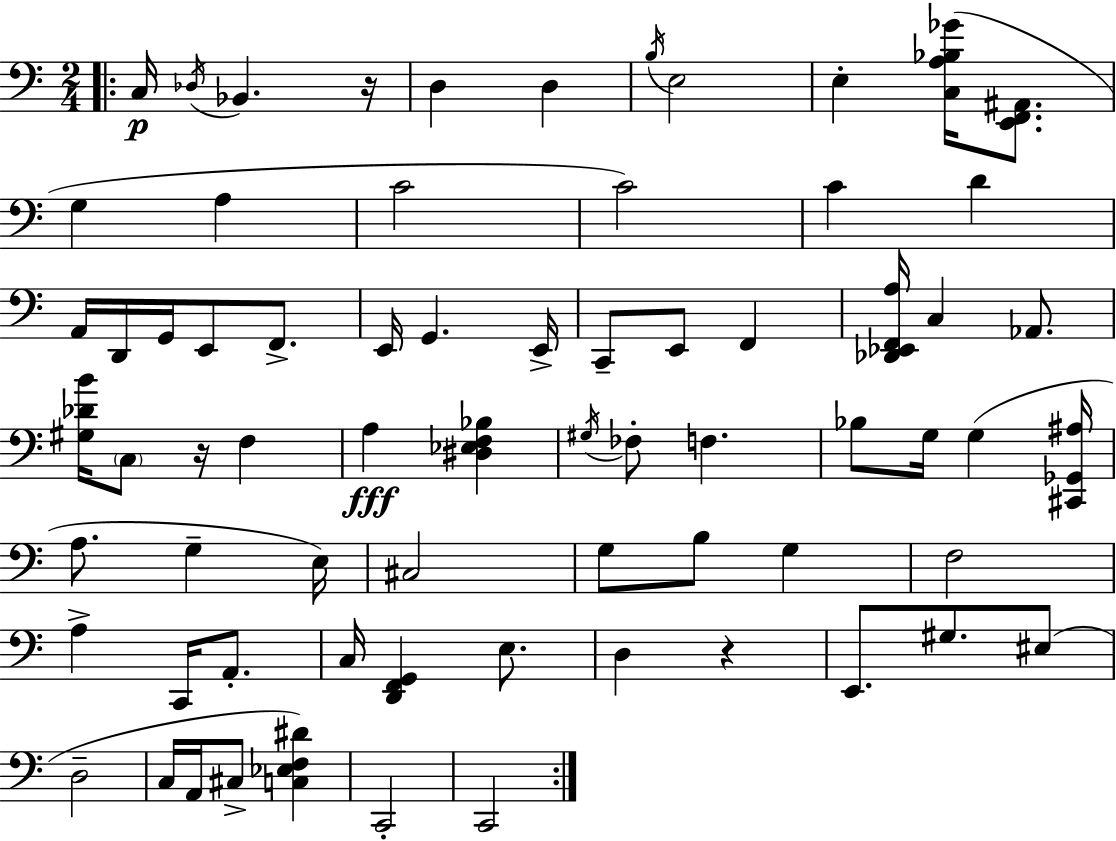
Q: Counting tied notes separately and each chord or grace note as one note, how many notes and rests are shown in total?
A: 70